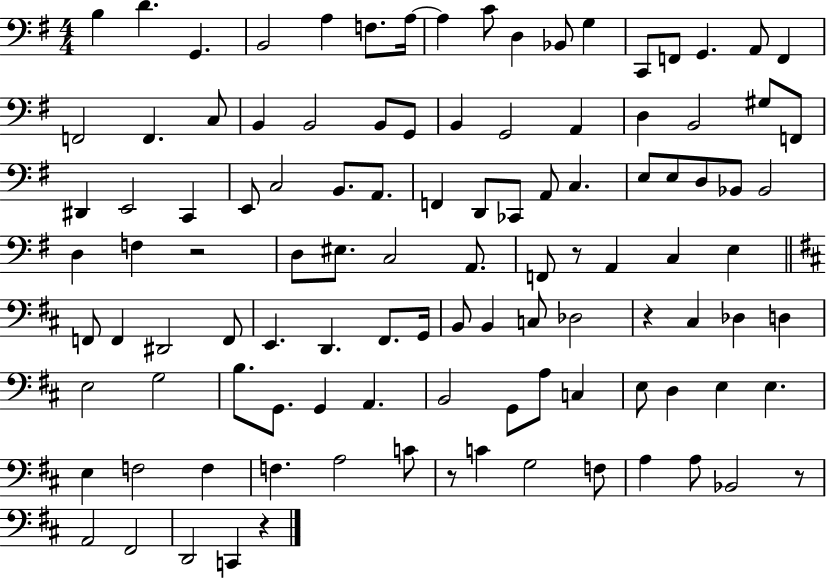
X:1
T:
M:4/4
L:1/8
K:G clef=bass
B,2 D3 G,,3 | B,,4 A,2 =F,3/2 A,/2- | A,2 C D,2 _B,, G,2 | C,, =F,, G,,3 A,, =F,,2 |
=F,,4 =F,,3 C, | B,,2 B,,4 B,, G,, | B,,2 G,,4 A,,2 | D,2 B,,4 ^G, =F,, |
^D,,2 E,,4 C,,2 | E,, C,4 B,,3/2 A,,3/2 | =F,,2 D,, _C,, A,, =C,3 | E, E, D, _B,, _B,,4 |
D,2 =F,2 z4 | D, ^E,3/2 C,4 A,,3/2 | =F,, z A,,2 C,2 E,2 ||
K:D clef=bass
=F,, =F,,2 ^D,,4 =F,, | E,,3 D,,3 F,,3/2 G,,/2 | B,, B,,2 =C, _D,4 | z2 C,2 _D,2 =D,2 |
E,4 G,4 | B,3/2 G,,3/2 G,,2 A,,3 | B,,4 G,, A, =C,2 | E, D,2 E,2 E,3 |
E,2 =F,4 =F,2 | =F,3 A,4 =C | z =C2 G,4 =F, | A,2 A, _B,,4 z |
A,,4 F,,4 | D,,4 =C,,2 z2 |]